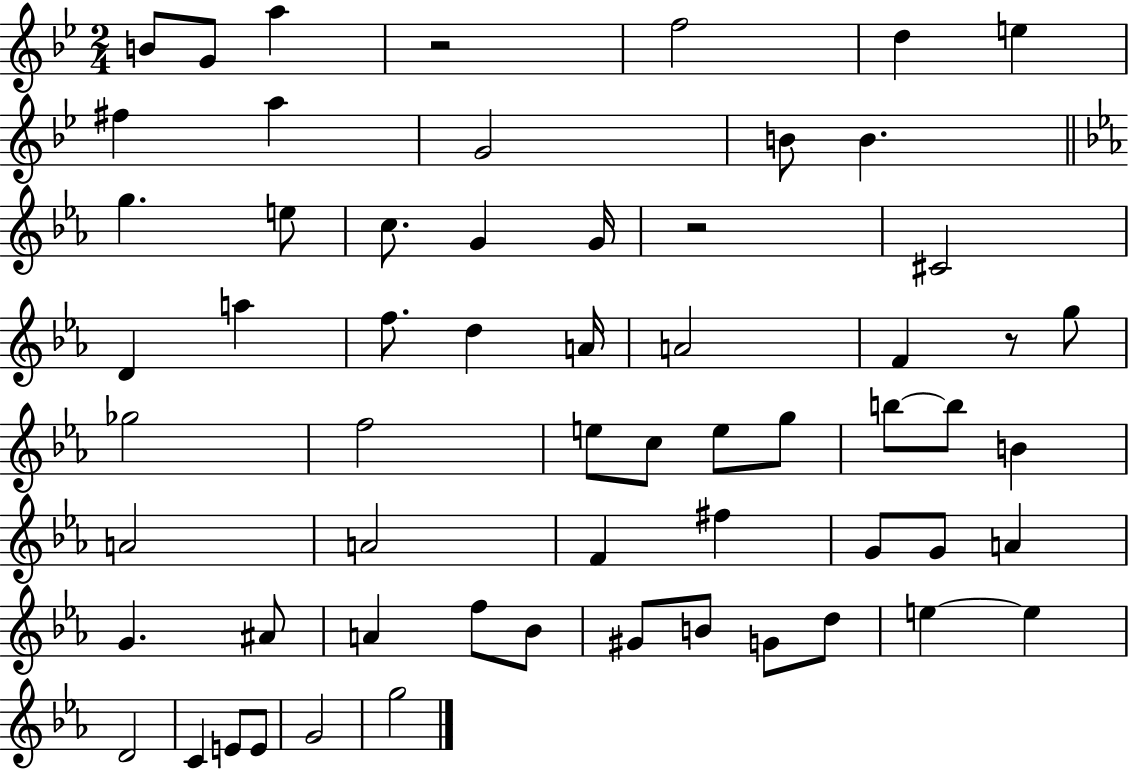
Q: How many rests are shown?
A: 3